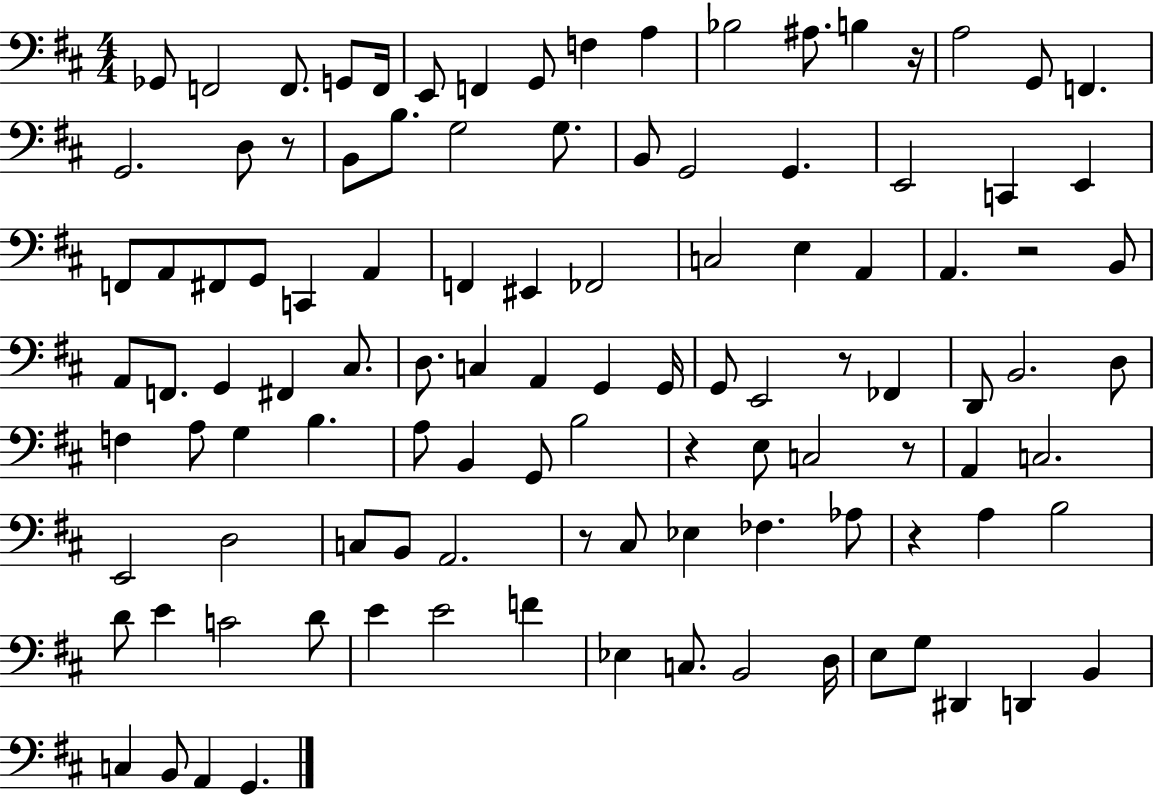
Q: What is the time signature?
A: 4/4